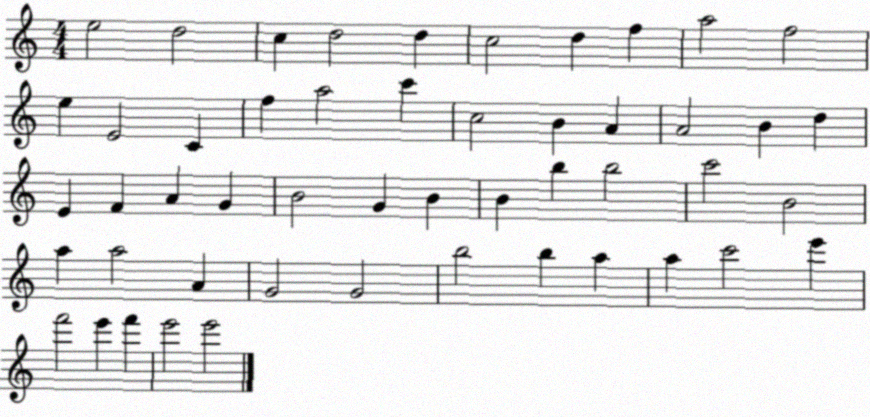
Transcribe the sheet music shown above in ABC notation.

X:1
T:
M:4/4
L:1/8
K:C
e4 d4 | c2 d4 d2 | c4 d2 f2 | a4 f4 |
e2 E4 C2 | f2 a4 c'2 | c4 B2 A2 | A4 B2 d2 |
E2 F2 A2 G2 | B4 G2 B2 | B2 b2 b4 | c'4 B4 |
a2 a4 A2 | G4 G4 | b4 b2 a2 | a2 c'4 e'2 |
f'4 e'2 f'2 | e'4 e'4 |]